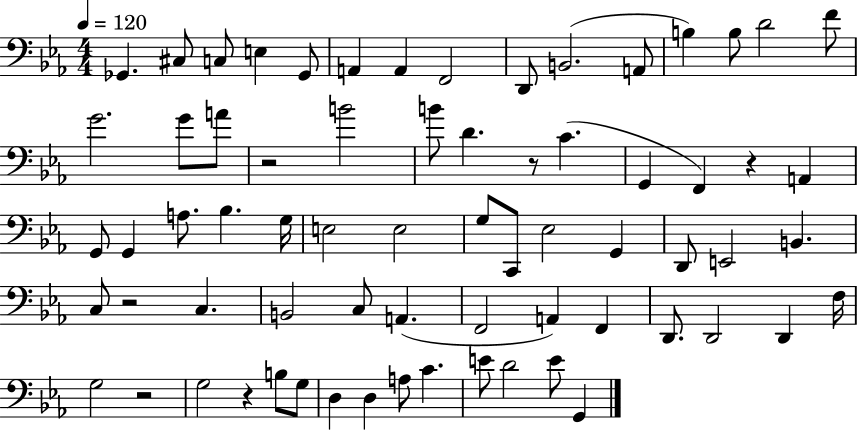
{
  \clef bass
  \numericTimeSignature
  \time 4/4
  \key ees \major
  \tempo 4 = 120
  ges,4. cis8 c8 e4 ges,8 | a,4 a,4 f,2 | d,8 b,2.( a,8 | b4) b8 d'2 f'8 | \break g'2. g'8 a'8 | r2 b'2 | b'8 d'4. r8 c'4.( | g,4 f,4) r4 a,4 | \break g,8 g,4 a8. bes4. g16 | e2 e2 | g8 c,8 ees2 g,4 | d,8 e,2 b,4. | \break c8 r2 c4. | b,2 c8 a,4.( | f,2 a,4) f,4 | d,8. d,2 d,4 f16 | \break g2 r2 | g2 r4 b8 g8 | d4 d4 a8 c'4. | e'8 d'2 e'8 g,4 | \break \bar "|."
}